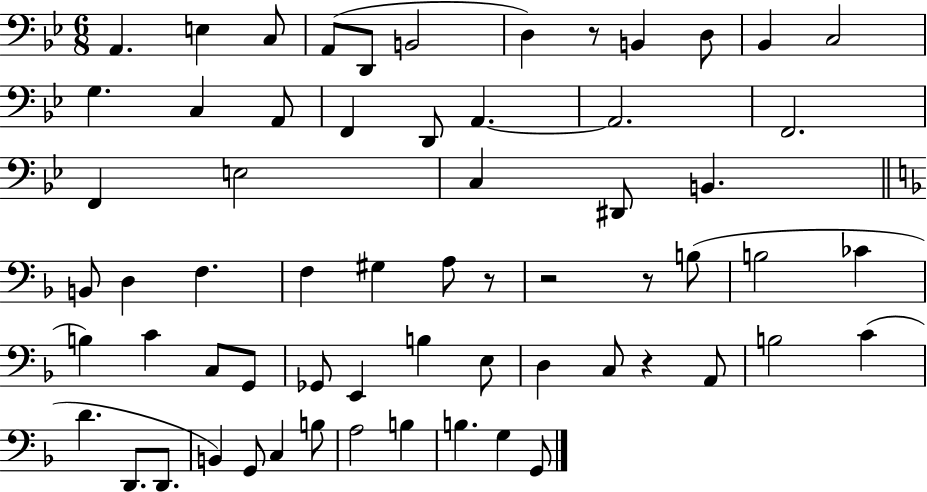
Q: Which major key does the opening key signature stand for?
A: Bb major